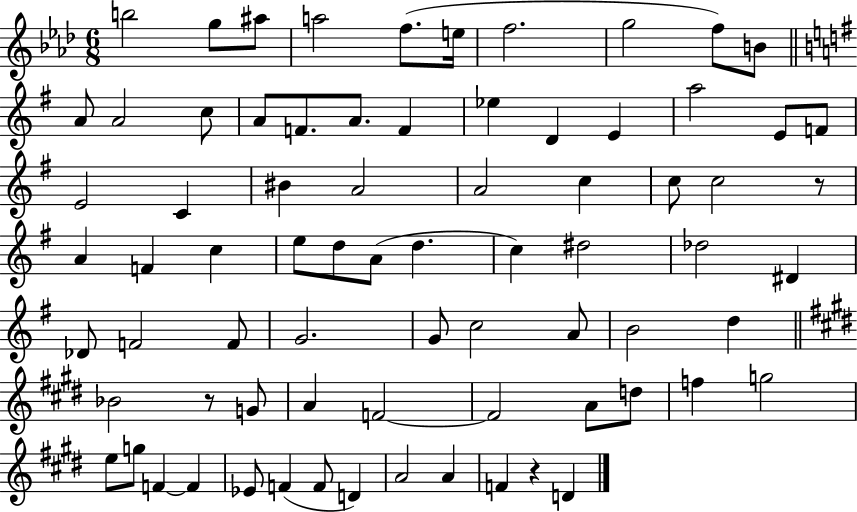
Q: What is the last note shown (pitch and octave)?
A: D4